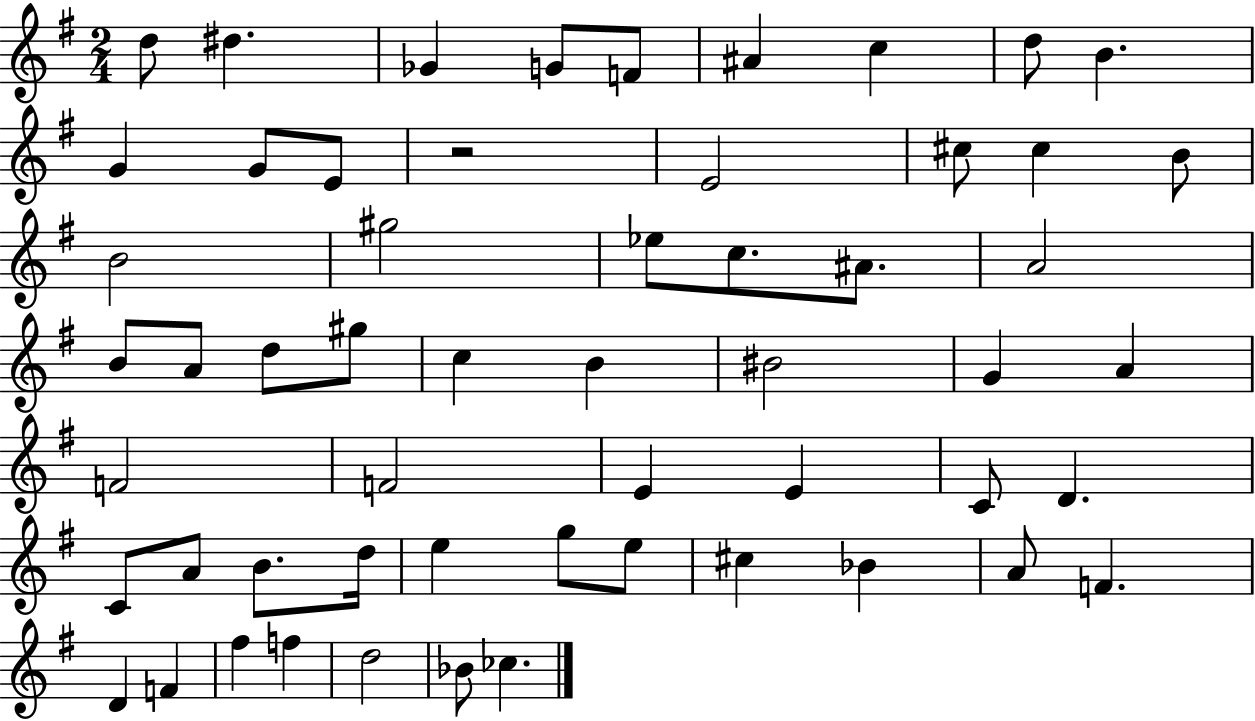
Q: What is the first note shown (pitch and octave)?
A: D5